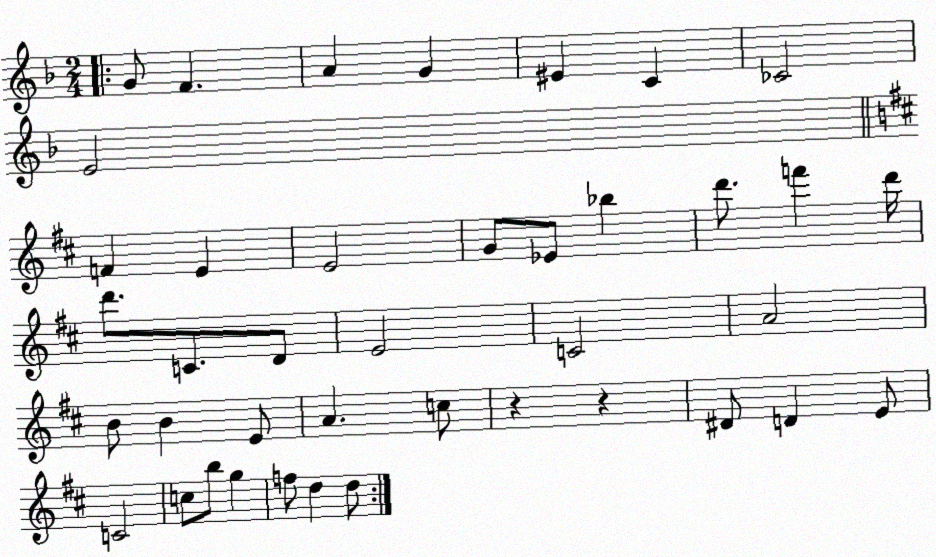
X:1
T:
M:2/4
L:1/8
K:F
|: G F3 | A2 G2 | ^E2 C2 | _C4 |
E4 ||
K:D
=F2 E2 | E4 | G _E _b2 | d'3/2 =f'2 d'/2 |
d'3/2 =C3/2 D | E4 | =C4 | A4 |
B B2 E | A3 =c | z2 z2 | ^D =D2 E |
=C4 | =c b g2 | =f d2 d :|